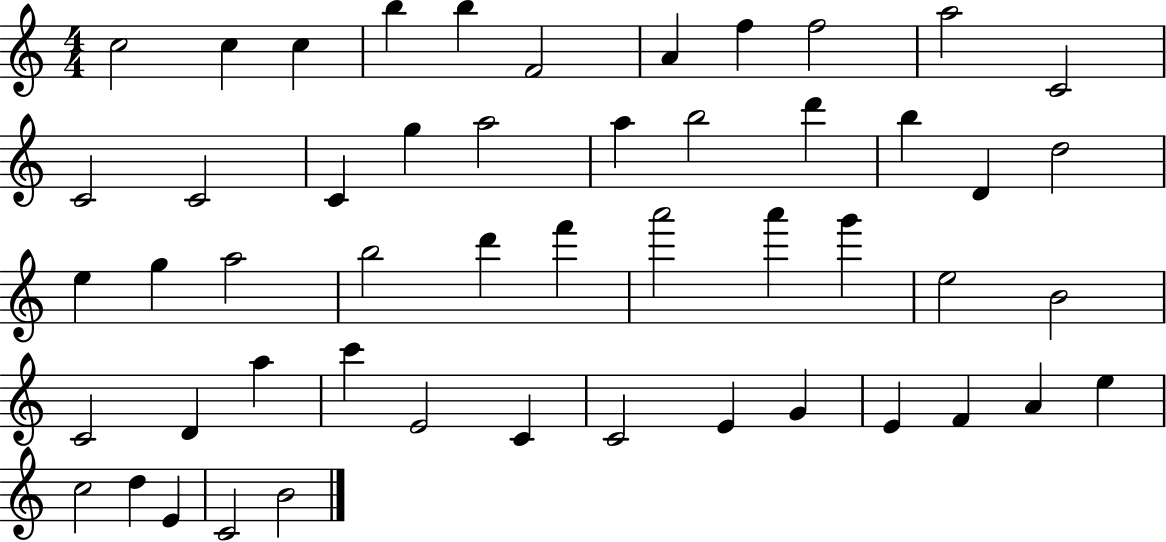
X:1
T:
M:4/4
L:1/8
K:C
c4 c2 c2 | b2 b2 F4 | A2 f2 f4 | a4 C4 |
C4 C4 | C2 g2 a4 | a2 b4 d'2 | b2 D2 d4 |
e2 g2 a4 | b4 d'2 f'2 | a'4 a'2 g'2 | e4 B4 |
C4 D2 a2 | c'2 E4 C2 | C4 E2 G2 | E2 F2 A2 e2 |
c4 d2 E2 | C4 B4 |]